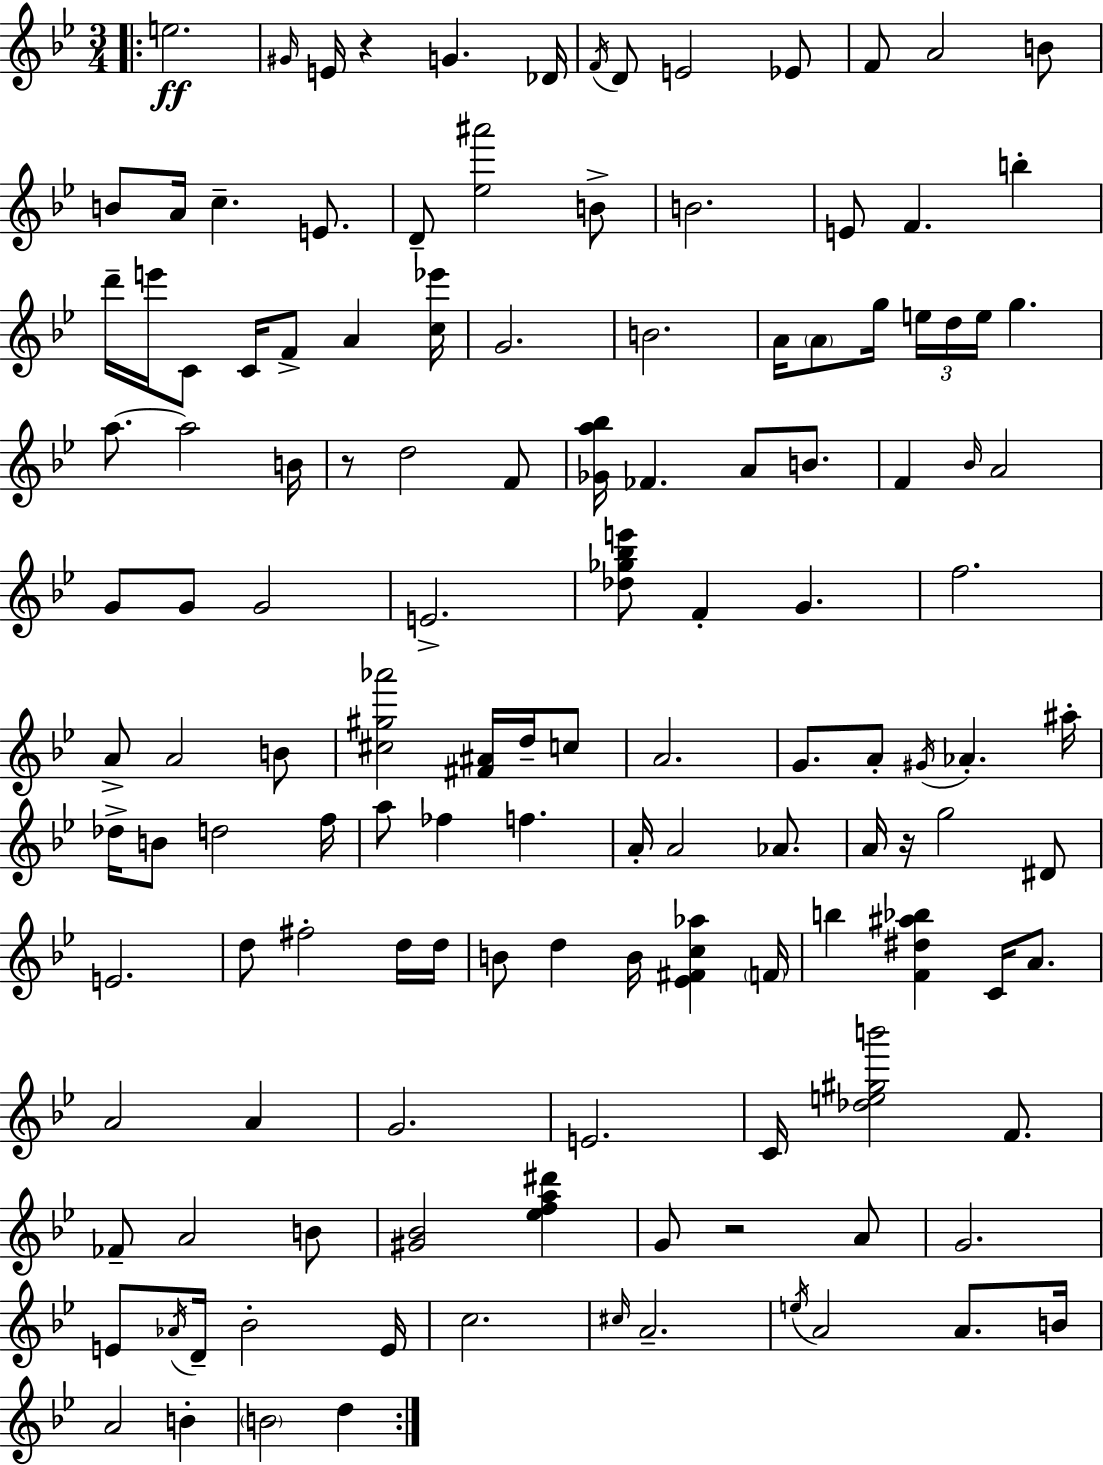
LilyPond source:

{
  \clef treble
  \numericTimeSignature
  \time 3/4
  \key bes \major
  \repeat volta 2 { \bar ".|:" e''2.\ff | \grace { gis'16 } e'16 r4 g'4. des'16 | \acciaccatura { f'16 } d'8 e'2 ees'8 | f'8 a'2 b'8 | \break b'8 a'16 c''4.-- e'8. | d'8-- <ees'' ais'''>2 b'8-> | b'2. | e'8 f'4. b''4-. | \break d'''16-- e'''16 c'8 c'16 f'8-> a'4 <c'' ees'''>16 | g'2. | b'2. | a'16 \parenthesize a'8 g''16 \tuplet 3/2 { e''16 d''16 e''16 } g''4. | \break a''8.~ a''2 b'16 | r8 d''2 f'8 | <ges' a'' bes''>16 fes'4. a'8 b'8. | f'4 \grace { bes'16 } a'2 | \break g'8 g'8 g'2 | e'2.-> | <des'' ges'' bes'' e'''>8 f'4-. g'4. | f''2. | \break a'8-> a'2 b'8 | <cis'' gis'' aes'''>2 <fis' ais'>16 d''16-- c''8 | a'2. | g'8. a'8-. \acciaccatura { gis'16 } aes'4.-. ais''16-. | \break des''16-> b'8 d''2 f''16 | a''8 fes''4 f''4. | a'16-. a'2 aes'8. | a'16 r16 g''2 dis'8 | \break e'2. | d''8 fis''2-. d''16 d''16 | b'8 d''4 b'16 <ees' fis' c'' aes''>4 \parenthesize f'16 | b''4 <f' dis'' ais'' bes''>4 c'16 a'8. | \break a'2 a'4 | g'2. | e'2. | c'16 <des'' e'' gis'' b'''>2 f'8. | \break fes'8-- a'2 b'8 | <gis' bes'>2 <ees'' f'' a'' dis'''>4 | g'8 r2 a'8 | g'2. | \break e'8 \acciaccatura { aes'16 } d'16-- bes'2-. e'16 | c''2. | \grace { cis''16 } a'2.-- | \acciaccatura { e''16 } a'2 a'8. b'16 | \break a'2 b'4-. | \parenthesize b'2 d''4 | }
}